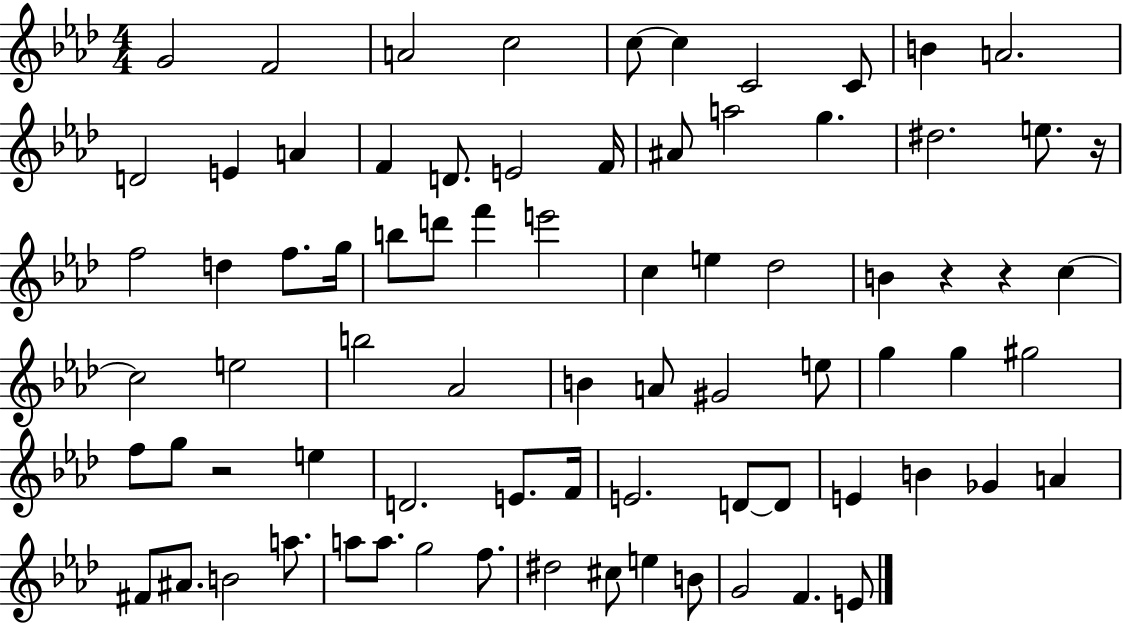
X:1
T:
M:4/4
L:1/8
K:Ab
G4 F4 | =A4 c4 | c- c2 C4 C | =B2 =A6 |
=D4 =E2 =A2 | F2 =D3/2 =E4 F/2 | ^A =a4 g3 | ^d6 =e3/2 z/2 |
f4 =d2 f3/2 g/2 | =b =d' f'2 =e'4 | c2 =e2 d4 | =B2 z2 z2 c2- |
c4 =e4 | =b4 A4 | =B2 =A ^G4 =e | g2 g2 ^g4 |
f g z4 =e2 | =D6 =E3/2 F/2 | =E6 =D- =D | =E2 =B2 _G2 =A2 |
^F ^A3/2 =B4 =a3/2 | =a =a3/2 g4 f3/2 | ^d4 ^c =e2 =B | G4 F3 =E |]